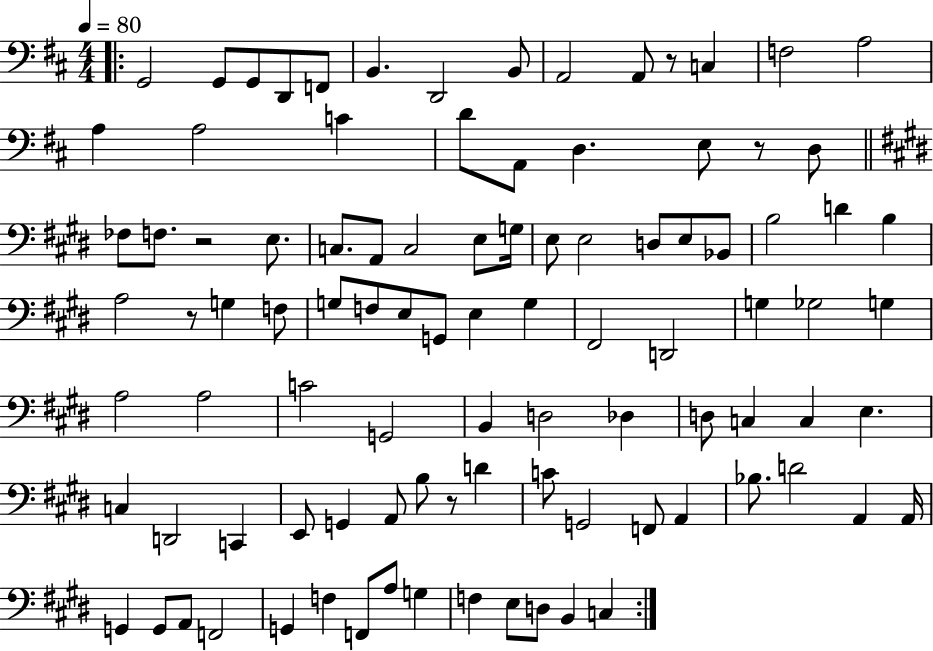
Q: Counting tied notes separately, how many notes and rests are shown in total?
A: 97